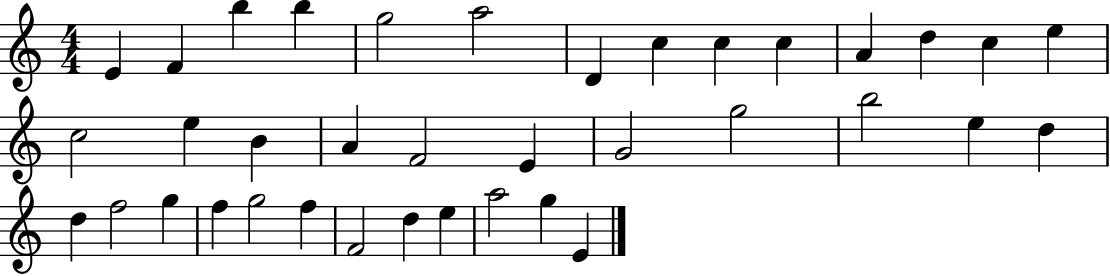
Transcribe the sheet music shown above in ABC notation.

X:1
T:
M:4/4
L:1/8
K:C
E2 F2 b2 b2 | g4 a4 | D2 c2 c2 c2 | A2 d2 c2 e2 |
c4 e2 B2 | A2 F4 E2 | G4 g4 | b4 e2 d2 |
d2 f4 g2 | f2 g4 f2 | F4 d2 e2 | a4 g2 E2 |]